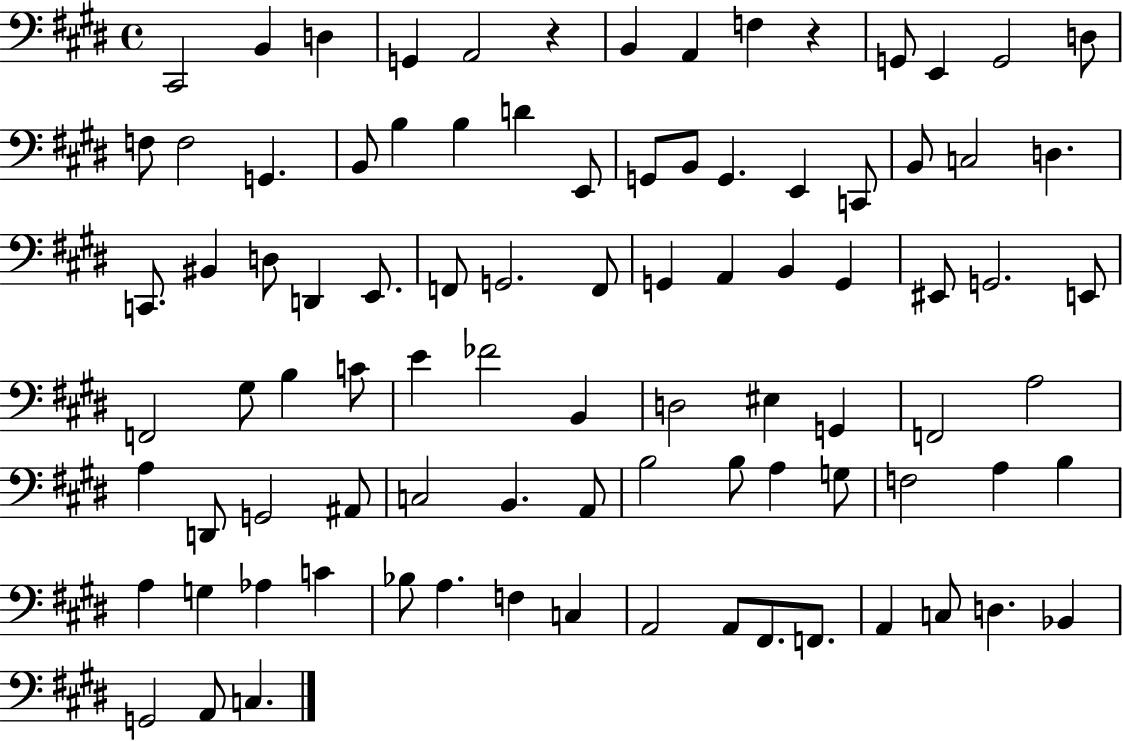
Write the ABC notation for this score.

X:1
T:
M:C
L:1/8
K:E clef=bass
C,,4 B,,2 =D,2 | =G,,2 A,,4 z2 | B,,2 A,,2 =F,2 z2 | =G,, E,,2 =G,,4 =D, |
=F, =F,4 =G,,3 | B,, B,2 B,2 =D2 E,, | =G,, B,, =G,,3 E,,2 =C,, | B,, =C,4 =D,3 |
=C,,3/2 ^B,,2 =D, =D,,2 E,,3/2 | =F,, =G,,6 =F,, | =G,,2 A,,2 B,,2 =G,,2 | ^E,, =G,,6 =E,, |
=F,,4 G, B,2 =C | E2 _F4 B,,2 | =D,4 ^E,2 =G,,2 | =F,,4 A,4 |
A,2 =D,, =G,,4 ^A,, | =C,4 B,,3 A,, | B,4 B, A,2 =G, | =F,4 A,2 B,2 |
A,2 =G,2 _A,2 =C2 | _B, A,3 =F,2 =C,2 | A,,4 A,, F,,3/2 =F,,3/2 | A,,2 =C, =D,3 _B,,2 |
=G,,4 A,, =C,3 |]